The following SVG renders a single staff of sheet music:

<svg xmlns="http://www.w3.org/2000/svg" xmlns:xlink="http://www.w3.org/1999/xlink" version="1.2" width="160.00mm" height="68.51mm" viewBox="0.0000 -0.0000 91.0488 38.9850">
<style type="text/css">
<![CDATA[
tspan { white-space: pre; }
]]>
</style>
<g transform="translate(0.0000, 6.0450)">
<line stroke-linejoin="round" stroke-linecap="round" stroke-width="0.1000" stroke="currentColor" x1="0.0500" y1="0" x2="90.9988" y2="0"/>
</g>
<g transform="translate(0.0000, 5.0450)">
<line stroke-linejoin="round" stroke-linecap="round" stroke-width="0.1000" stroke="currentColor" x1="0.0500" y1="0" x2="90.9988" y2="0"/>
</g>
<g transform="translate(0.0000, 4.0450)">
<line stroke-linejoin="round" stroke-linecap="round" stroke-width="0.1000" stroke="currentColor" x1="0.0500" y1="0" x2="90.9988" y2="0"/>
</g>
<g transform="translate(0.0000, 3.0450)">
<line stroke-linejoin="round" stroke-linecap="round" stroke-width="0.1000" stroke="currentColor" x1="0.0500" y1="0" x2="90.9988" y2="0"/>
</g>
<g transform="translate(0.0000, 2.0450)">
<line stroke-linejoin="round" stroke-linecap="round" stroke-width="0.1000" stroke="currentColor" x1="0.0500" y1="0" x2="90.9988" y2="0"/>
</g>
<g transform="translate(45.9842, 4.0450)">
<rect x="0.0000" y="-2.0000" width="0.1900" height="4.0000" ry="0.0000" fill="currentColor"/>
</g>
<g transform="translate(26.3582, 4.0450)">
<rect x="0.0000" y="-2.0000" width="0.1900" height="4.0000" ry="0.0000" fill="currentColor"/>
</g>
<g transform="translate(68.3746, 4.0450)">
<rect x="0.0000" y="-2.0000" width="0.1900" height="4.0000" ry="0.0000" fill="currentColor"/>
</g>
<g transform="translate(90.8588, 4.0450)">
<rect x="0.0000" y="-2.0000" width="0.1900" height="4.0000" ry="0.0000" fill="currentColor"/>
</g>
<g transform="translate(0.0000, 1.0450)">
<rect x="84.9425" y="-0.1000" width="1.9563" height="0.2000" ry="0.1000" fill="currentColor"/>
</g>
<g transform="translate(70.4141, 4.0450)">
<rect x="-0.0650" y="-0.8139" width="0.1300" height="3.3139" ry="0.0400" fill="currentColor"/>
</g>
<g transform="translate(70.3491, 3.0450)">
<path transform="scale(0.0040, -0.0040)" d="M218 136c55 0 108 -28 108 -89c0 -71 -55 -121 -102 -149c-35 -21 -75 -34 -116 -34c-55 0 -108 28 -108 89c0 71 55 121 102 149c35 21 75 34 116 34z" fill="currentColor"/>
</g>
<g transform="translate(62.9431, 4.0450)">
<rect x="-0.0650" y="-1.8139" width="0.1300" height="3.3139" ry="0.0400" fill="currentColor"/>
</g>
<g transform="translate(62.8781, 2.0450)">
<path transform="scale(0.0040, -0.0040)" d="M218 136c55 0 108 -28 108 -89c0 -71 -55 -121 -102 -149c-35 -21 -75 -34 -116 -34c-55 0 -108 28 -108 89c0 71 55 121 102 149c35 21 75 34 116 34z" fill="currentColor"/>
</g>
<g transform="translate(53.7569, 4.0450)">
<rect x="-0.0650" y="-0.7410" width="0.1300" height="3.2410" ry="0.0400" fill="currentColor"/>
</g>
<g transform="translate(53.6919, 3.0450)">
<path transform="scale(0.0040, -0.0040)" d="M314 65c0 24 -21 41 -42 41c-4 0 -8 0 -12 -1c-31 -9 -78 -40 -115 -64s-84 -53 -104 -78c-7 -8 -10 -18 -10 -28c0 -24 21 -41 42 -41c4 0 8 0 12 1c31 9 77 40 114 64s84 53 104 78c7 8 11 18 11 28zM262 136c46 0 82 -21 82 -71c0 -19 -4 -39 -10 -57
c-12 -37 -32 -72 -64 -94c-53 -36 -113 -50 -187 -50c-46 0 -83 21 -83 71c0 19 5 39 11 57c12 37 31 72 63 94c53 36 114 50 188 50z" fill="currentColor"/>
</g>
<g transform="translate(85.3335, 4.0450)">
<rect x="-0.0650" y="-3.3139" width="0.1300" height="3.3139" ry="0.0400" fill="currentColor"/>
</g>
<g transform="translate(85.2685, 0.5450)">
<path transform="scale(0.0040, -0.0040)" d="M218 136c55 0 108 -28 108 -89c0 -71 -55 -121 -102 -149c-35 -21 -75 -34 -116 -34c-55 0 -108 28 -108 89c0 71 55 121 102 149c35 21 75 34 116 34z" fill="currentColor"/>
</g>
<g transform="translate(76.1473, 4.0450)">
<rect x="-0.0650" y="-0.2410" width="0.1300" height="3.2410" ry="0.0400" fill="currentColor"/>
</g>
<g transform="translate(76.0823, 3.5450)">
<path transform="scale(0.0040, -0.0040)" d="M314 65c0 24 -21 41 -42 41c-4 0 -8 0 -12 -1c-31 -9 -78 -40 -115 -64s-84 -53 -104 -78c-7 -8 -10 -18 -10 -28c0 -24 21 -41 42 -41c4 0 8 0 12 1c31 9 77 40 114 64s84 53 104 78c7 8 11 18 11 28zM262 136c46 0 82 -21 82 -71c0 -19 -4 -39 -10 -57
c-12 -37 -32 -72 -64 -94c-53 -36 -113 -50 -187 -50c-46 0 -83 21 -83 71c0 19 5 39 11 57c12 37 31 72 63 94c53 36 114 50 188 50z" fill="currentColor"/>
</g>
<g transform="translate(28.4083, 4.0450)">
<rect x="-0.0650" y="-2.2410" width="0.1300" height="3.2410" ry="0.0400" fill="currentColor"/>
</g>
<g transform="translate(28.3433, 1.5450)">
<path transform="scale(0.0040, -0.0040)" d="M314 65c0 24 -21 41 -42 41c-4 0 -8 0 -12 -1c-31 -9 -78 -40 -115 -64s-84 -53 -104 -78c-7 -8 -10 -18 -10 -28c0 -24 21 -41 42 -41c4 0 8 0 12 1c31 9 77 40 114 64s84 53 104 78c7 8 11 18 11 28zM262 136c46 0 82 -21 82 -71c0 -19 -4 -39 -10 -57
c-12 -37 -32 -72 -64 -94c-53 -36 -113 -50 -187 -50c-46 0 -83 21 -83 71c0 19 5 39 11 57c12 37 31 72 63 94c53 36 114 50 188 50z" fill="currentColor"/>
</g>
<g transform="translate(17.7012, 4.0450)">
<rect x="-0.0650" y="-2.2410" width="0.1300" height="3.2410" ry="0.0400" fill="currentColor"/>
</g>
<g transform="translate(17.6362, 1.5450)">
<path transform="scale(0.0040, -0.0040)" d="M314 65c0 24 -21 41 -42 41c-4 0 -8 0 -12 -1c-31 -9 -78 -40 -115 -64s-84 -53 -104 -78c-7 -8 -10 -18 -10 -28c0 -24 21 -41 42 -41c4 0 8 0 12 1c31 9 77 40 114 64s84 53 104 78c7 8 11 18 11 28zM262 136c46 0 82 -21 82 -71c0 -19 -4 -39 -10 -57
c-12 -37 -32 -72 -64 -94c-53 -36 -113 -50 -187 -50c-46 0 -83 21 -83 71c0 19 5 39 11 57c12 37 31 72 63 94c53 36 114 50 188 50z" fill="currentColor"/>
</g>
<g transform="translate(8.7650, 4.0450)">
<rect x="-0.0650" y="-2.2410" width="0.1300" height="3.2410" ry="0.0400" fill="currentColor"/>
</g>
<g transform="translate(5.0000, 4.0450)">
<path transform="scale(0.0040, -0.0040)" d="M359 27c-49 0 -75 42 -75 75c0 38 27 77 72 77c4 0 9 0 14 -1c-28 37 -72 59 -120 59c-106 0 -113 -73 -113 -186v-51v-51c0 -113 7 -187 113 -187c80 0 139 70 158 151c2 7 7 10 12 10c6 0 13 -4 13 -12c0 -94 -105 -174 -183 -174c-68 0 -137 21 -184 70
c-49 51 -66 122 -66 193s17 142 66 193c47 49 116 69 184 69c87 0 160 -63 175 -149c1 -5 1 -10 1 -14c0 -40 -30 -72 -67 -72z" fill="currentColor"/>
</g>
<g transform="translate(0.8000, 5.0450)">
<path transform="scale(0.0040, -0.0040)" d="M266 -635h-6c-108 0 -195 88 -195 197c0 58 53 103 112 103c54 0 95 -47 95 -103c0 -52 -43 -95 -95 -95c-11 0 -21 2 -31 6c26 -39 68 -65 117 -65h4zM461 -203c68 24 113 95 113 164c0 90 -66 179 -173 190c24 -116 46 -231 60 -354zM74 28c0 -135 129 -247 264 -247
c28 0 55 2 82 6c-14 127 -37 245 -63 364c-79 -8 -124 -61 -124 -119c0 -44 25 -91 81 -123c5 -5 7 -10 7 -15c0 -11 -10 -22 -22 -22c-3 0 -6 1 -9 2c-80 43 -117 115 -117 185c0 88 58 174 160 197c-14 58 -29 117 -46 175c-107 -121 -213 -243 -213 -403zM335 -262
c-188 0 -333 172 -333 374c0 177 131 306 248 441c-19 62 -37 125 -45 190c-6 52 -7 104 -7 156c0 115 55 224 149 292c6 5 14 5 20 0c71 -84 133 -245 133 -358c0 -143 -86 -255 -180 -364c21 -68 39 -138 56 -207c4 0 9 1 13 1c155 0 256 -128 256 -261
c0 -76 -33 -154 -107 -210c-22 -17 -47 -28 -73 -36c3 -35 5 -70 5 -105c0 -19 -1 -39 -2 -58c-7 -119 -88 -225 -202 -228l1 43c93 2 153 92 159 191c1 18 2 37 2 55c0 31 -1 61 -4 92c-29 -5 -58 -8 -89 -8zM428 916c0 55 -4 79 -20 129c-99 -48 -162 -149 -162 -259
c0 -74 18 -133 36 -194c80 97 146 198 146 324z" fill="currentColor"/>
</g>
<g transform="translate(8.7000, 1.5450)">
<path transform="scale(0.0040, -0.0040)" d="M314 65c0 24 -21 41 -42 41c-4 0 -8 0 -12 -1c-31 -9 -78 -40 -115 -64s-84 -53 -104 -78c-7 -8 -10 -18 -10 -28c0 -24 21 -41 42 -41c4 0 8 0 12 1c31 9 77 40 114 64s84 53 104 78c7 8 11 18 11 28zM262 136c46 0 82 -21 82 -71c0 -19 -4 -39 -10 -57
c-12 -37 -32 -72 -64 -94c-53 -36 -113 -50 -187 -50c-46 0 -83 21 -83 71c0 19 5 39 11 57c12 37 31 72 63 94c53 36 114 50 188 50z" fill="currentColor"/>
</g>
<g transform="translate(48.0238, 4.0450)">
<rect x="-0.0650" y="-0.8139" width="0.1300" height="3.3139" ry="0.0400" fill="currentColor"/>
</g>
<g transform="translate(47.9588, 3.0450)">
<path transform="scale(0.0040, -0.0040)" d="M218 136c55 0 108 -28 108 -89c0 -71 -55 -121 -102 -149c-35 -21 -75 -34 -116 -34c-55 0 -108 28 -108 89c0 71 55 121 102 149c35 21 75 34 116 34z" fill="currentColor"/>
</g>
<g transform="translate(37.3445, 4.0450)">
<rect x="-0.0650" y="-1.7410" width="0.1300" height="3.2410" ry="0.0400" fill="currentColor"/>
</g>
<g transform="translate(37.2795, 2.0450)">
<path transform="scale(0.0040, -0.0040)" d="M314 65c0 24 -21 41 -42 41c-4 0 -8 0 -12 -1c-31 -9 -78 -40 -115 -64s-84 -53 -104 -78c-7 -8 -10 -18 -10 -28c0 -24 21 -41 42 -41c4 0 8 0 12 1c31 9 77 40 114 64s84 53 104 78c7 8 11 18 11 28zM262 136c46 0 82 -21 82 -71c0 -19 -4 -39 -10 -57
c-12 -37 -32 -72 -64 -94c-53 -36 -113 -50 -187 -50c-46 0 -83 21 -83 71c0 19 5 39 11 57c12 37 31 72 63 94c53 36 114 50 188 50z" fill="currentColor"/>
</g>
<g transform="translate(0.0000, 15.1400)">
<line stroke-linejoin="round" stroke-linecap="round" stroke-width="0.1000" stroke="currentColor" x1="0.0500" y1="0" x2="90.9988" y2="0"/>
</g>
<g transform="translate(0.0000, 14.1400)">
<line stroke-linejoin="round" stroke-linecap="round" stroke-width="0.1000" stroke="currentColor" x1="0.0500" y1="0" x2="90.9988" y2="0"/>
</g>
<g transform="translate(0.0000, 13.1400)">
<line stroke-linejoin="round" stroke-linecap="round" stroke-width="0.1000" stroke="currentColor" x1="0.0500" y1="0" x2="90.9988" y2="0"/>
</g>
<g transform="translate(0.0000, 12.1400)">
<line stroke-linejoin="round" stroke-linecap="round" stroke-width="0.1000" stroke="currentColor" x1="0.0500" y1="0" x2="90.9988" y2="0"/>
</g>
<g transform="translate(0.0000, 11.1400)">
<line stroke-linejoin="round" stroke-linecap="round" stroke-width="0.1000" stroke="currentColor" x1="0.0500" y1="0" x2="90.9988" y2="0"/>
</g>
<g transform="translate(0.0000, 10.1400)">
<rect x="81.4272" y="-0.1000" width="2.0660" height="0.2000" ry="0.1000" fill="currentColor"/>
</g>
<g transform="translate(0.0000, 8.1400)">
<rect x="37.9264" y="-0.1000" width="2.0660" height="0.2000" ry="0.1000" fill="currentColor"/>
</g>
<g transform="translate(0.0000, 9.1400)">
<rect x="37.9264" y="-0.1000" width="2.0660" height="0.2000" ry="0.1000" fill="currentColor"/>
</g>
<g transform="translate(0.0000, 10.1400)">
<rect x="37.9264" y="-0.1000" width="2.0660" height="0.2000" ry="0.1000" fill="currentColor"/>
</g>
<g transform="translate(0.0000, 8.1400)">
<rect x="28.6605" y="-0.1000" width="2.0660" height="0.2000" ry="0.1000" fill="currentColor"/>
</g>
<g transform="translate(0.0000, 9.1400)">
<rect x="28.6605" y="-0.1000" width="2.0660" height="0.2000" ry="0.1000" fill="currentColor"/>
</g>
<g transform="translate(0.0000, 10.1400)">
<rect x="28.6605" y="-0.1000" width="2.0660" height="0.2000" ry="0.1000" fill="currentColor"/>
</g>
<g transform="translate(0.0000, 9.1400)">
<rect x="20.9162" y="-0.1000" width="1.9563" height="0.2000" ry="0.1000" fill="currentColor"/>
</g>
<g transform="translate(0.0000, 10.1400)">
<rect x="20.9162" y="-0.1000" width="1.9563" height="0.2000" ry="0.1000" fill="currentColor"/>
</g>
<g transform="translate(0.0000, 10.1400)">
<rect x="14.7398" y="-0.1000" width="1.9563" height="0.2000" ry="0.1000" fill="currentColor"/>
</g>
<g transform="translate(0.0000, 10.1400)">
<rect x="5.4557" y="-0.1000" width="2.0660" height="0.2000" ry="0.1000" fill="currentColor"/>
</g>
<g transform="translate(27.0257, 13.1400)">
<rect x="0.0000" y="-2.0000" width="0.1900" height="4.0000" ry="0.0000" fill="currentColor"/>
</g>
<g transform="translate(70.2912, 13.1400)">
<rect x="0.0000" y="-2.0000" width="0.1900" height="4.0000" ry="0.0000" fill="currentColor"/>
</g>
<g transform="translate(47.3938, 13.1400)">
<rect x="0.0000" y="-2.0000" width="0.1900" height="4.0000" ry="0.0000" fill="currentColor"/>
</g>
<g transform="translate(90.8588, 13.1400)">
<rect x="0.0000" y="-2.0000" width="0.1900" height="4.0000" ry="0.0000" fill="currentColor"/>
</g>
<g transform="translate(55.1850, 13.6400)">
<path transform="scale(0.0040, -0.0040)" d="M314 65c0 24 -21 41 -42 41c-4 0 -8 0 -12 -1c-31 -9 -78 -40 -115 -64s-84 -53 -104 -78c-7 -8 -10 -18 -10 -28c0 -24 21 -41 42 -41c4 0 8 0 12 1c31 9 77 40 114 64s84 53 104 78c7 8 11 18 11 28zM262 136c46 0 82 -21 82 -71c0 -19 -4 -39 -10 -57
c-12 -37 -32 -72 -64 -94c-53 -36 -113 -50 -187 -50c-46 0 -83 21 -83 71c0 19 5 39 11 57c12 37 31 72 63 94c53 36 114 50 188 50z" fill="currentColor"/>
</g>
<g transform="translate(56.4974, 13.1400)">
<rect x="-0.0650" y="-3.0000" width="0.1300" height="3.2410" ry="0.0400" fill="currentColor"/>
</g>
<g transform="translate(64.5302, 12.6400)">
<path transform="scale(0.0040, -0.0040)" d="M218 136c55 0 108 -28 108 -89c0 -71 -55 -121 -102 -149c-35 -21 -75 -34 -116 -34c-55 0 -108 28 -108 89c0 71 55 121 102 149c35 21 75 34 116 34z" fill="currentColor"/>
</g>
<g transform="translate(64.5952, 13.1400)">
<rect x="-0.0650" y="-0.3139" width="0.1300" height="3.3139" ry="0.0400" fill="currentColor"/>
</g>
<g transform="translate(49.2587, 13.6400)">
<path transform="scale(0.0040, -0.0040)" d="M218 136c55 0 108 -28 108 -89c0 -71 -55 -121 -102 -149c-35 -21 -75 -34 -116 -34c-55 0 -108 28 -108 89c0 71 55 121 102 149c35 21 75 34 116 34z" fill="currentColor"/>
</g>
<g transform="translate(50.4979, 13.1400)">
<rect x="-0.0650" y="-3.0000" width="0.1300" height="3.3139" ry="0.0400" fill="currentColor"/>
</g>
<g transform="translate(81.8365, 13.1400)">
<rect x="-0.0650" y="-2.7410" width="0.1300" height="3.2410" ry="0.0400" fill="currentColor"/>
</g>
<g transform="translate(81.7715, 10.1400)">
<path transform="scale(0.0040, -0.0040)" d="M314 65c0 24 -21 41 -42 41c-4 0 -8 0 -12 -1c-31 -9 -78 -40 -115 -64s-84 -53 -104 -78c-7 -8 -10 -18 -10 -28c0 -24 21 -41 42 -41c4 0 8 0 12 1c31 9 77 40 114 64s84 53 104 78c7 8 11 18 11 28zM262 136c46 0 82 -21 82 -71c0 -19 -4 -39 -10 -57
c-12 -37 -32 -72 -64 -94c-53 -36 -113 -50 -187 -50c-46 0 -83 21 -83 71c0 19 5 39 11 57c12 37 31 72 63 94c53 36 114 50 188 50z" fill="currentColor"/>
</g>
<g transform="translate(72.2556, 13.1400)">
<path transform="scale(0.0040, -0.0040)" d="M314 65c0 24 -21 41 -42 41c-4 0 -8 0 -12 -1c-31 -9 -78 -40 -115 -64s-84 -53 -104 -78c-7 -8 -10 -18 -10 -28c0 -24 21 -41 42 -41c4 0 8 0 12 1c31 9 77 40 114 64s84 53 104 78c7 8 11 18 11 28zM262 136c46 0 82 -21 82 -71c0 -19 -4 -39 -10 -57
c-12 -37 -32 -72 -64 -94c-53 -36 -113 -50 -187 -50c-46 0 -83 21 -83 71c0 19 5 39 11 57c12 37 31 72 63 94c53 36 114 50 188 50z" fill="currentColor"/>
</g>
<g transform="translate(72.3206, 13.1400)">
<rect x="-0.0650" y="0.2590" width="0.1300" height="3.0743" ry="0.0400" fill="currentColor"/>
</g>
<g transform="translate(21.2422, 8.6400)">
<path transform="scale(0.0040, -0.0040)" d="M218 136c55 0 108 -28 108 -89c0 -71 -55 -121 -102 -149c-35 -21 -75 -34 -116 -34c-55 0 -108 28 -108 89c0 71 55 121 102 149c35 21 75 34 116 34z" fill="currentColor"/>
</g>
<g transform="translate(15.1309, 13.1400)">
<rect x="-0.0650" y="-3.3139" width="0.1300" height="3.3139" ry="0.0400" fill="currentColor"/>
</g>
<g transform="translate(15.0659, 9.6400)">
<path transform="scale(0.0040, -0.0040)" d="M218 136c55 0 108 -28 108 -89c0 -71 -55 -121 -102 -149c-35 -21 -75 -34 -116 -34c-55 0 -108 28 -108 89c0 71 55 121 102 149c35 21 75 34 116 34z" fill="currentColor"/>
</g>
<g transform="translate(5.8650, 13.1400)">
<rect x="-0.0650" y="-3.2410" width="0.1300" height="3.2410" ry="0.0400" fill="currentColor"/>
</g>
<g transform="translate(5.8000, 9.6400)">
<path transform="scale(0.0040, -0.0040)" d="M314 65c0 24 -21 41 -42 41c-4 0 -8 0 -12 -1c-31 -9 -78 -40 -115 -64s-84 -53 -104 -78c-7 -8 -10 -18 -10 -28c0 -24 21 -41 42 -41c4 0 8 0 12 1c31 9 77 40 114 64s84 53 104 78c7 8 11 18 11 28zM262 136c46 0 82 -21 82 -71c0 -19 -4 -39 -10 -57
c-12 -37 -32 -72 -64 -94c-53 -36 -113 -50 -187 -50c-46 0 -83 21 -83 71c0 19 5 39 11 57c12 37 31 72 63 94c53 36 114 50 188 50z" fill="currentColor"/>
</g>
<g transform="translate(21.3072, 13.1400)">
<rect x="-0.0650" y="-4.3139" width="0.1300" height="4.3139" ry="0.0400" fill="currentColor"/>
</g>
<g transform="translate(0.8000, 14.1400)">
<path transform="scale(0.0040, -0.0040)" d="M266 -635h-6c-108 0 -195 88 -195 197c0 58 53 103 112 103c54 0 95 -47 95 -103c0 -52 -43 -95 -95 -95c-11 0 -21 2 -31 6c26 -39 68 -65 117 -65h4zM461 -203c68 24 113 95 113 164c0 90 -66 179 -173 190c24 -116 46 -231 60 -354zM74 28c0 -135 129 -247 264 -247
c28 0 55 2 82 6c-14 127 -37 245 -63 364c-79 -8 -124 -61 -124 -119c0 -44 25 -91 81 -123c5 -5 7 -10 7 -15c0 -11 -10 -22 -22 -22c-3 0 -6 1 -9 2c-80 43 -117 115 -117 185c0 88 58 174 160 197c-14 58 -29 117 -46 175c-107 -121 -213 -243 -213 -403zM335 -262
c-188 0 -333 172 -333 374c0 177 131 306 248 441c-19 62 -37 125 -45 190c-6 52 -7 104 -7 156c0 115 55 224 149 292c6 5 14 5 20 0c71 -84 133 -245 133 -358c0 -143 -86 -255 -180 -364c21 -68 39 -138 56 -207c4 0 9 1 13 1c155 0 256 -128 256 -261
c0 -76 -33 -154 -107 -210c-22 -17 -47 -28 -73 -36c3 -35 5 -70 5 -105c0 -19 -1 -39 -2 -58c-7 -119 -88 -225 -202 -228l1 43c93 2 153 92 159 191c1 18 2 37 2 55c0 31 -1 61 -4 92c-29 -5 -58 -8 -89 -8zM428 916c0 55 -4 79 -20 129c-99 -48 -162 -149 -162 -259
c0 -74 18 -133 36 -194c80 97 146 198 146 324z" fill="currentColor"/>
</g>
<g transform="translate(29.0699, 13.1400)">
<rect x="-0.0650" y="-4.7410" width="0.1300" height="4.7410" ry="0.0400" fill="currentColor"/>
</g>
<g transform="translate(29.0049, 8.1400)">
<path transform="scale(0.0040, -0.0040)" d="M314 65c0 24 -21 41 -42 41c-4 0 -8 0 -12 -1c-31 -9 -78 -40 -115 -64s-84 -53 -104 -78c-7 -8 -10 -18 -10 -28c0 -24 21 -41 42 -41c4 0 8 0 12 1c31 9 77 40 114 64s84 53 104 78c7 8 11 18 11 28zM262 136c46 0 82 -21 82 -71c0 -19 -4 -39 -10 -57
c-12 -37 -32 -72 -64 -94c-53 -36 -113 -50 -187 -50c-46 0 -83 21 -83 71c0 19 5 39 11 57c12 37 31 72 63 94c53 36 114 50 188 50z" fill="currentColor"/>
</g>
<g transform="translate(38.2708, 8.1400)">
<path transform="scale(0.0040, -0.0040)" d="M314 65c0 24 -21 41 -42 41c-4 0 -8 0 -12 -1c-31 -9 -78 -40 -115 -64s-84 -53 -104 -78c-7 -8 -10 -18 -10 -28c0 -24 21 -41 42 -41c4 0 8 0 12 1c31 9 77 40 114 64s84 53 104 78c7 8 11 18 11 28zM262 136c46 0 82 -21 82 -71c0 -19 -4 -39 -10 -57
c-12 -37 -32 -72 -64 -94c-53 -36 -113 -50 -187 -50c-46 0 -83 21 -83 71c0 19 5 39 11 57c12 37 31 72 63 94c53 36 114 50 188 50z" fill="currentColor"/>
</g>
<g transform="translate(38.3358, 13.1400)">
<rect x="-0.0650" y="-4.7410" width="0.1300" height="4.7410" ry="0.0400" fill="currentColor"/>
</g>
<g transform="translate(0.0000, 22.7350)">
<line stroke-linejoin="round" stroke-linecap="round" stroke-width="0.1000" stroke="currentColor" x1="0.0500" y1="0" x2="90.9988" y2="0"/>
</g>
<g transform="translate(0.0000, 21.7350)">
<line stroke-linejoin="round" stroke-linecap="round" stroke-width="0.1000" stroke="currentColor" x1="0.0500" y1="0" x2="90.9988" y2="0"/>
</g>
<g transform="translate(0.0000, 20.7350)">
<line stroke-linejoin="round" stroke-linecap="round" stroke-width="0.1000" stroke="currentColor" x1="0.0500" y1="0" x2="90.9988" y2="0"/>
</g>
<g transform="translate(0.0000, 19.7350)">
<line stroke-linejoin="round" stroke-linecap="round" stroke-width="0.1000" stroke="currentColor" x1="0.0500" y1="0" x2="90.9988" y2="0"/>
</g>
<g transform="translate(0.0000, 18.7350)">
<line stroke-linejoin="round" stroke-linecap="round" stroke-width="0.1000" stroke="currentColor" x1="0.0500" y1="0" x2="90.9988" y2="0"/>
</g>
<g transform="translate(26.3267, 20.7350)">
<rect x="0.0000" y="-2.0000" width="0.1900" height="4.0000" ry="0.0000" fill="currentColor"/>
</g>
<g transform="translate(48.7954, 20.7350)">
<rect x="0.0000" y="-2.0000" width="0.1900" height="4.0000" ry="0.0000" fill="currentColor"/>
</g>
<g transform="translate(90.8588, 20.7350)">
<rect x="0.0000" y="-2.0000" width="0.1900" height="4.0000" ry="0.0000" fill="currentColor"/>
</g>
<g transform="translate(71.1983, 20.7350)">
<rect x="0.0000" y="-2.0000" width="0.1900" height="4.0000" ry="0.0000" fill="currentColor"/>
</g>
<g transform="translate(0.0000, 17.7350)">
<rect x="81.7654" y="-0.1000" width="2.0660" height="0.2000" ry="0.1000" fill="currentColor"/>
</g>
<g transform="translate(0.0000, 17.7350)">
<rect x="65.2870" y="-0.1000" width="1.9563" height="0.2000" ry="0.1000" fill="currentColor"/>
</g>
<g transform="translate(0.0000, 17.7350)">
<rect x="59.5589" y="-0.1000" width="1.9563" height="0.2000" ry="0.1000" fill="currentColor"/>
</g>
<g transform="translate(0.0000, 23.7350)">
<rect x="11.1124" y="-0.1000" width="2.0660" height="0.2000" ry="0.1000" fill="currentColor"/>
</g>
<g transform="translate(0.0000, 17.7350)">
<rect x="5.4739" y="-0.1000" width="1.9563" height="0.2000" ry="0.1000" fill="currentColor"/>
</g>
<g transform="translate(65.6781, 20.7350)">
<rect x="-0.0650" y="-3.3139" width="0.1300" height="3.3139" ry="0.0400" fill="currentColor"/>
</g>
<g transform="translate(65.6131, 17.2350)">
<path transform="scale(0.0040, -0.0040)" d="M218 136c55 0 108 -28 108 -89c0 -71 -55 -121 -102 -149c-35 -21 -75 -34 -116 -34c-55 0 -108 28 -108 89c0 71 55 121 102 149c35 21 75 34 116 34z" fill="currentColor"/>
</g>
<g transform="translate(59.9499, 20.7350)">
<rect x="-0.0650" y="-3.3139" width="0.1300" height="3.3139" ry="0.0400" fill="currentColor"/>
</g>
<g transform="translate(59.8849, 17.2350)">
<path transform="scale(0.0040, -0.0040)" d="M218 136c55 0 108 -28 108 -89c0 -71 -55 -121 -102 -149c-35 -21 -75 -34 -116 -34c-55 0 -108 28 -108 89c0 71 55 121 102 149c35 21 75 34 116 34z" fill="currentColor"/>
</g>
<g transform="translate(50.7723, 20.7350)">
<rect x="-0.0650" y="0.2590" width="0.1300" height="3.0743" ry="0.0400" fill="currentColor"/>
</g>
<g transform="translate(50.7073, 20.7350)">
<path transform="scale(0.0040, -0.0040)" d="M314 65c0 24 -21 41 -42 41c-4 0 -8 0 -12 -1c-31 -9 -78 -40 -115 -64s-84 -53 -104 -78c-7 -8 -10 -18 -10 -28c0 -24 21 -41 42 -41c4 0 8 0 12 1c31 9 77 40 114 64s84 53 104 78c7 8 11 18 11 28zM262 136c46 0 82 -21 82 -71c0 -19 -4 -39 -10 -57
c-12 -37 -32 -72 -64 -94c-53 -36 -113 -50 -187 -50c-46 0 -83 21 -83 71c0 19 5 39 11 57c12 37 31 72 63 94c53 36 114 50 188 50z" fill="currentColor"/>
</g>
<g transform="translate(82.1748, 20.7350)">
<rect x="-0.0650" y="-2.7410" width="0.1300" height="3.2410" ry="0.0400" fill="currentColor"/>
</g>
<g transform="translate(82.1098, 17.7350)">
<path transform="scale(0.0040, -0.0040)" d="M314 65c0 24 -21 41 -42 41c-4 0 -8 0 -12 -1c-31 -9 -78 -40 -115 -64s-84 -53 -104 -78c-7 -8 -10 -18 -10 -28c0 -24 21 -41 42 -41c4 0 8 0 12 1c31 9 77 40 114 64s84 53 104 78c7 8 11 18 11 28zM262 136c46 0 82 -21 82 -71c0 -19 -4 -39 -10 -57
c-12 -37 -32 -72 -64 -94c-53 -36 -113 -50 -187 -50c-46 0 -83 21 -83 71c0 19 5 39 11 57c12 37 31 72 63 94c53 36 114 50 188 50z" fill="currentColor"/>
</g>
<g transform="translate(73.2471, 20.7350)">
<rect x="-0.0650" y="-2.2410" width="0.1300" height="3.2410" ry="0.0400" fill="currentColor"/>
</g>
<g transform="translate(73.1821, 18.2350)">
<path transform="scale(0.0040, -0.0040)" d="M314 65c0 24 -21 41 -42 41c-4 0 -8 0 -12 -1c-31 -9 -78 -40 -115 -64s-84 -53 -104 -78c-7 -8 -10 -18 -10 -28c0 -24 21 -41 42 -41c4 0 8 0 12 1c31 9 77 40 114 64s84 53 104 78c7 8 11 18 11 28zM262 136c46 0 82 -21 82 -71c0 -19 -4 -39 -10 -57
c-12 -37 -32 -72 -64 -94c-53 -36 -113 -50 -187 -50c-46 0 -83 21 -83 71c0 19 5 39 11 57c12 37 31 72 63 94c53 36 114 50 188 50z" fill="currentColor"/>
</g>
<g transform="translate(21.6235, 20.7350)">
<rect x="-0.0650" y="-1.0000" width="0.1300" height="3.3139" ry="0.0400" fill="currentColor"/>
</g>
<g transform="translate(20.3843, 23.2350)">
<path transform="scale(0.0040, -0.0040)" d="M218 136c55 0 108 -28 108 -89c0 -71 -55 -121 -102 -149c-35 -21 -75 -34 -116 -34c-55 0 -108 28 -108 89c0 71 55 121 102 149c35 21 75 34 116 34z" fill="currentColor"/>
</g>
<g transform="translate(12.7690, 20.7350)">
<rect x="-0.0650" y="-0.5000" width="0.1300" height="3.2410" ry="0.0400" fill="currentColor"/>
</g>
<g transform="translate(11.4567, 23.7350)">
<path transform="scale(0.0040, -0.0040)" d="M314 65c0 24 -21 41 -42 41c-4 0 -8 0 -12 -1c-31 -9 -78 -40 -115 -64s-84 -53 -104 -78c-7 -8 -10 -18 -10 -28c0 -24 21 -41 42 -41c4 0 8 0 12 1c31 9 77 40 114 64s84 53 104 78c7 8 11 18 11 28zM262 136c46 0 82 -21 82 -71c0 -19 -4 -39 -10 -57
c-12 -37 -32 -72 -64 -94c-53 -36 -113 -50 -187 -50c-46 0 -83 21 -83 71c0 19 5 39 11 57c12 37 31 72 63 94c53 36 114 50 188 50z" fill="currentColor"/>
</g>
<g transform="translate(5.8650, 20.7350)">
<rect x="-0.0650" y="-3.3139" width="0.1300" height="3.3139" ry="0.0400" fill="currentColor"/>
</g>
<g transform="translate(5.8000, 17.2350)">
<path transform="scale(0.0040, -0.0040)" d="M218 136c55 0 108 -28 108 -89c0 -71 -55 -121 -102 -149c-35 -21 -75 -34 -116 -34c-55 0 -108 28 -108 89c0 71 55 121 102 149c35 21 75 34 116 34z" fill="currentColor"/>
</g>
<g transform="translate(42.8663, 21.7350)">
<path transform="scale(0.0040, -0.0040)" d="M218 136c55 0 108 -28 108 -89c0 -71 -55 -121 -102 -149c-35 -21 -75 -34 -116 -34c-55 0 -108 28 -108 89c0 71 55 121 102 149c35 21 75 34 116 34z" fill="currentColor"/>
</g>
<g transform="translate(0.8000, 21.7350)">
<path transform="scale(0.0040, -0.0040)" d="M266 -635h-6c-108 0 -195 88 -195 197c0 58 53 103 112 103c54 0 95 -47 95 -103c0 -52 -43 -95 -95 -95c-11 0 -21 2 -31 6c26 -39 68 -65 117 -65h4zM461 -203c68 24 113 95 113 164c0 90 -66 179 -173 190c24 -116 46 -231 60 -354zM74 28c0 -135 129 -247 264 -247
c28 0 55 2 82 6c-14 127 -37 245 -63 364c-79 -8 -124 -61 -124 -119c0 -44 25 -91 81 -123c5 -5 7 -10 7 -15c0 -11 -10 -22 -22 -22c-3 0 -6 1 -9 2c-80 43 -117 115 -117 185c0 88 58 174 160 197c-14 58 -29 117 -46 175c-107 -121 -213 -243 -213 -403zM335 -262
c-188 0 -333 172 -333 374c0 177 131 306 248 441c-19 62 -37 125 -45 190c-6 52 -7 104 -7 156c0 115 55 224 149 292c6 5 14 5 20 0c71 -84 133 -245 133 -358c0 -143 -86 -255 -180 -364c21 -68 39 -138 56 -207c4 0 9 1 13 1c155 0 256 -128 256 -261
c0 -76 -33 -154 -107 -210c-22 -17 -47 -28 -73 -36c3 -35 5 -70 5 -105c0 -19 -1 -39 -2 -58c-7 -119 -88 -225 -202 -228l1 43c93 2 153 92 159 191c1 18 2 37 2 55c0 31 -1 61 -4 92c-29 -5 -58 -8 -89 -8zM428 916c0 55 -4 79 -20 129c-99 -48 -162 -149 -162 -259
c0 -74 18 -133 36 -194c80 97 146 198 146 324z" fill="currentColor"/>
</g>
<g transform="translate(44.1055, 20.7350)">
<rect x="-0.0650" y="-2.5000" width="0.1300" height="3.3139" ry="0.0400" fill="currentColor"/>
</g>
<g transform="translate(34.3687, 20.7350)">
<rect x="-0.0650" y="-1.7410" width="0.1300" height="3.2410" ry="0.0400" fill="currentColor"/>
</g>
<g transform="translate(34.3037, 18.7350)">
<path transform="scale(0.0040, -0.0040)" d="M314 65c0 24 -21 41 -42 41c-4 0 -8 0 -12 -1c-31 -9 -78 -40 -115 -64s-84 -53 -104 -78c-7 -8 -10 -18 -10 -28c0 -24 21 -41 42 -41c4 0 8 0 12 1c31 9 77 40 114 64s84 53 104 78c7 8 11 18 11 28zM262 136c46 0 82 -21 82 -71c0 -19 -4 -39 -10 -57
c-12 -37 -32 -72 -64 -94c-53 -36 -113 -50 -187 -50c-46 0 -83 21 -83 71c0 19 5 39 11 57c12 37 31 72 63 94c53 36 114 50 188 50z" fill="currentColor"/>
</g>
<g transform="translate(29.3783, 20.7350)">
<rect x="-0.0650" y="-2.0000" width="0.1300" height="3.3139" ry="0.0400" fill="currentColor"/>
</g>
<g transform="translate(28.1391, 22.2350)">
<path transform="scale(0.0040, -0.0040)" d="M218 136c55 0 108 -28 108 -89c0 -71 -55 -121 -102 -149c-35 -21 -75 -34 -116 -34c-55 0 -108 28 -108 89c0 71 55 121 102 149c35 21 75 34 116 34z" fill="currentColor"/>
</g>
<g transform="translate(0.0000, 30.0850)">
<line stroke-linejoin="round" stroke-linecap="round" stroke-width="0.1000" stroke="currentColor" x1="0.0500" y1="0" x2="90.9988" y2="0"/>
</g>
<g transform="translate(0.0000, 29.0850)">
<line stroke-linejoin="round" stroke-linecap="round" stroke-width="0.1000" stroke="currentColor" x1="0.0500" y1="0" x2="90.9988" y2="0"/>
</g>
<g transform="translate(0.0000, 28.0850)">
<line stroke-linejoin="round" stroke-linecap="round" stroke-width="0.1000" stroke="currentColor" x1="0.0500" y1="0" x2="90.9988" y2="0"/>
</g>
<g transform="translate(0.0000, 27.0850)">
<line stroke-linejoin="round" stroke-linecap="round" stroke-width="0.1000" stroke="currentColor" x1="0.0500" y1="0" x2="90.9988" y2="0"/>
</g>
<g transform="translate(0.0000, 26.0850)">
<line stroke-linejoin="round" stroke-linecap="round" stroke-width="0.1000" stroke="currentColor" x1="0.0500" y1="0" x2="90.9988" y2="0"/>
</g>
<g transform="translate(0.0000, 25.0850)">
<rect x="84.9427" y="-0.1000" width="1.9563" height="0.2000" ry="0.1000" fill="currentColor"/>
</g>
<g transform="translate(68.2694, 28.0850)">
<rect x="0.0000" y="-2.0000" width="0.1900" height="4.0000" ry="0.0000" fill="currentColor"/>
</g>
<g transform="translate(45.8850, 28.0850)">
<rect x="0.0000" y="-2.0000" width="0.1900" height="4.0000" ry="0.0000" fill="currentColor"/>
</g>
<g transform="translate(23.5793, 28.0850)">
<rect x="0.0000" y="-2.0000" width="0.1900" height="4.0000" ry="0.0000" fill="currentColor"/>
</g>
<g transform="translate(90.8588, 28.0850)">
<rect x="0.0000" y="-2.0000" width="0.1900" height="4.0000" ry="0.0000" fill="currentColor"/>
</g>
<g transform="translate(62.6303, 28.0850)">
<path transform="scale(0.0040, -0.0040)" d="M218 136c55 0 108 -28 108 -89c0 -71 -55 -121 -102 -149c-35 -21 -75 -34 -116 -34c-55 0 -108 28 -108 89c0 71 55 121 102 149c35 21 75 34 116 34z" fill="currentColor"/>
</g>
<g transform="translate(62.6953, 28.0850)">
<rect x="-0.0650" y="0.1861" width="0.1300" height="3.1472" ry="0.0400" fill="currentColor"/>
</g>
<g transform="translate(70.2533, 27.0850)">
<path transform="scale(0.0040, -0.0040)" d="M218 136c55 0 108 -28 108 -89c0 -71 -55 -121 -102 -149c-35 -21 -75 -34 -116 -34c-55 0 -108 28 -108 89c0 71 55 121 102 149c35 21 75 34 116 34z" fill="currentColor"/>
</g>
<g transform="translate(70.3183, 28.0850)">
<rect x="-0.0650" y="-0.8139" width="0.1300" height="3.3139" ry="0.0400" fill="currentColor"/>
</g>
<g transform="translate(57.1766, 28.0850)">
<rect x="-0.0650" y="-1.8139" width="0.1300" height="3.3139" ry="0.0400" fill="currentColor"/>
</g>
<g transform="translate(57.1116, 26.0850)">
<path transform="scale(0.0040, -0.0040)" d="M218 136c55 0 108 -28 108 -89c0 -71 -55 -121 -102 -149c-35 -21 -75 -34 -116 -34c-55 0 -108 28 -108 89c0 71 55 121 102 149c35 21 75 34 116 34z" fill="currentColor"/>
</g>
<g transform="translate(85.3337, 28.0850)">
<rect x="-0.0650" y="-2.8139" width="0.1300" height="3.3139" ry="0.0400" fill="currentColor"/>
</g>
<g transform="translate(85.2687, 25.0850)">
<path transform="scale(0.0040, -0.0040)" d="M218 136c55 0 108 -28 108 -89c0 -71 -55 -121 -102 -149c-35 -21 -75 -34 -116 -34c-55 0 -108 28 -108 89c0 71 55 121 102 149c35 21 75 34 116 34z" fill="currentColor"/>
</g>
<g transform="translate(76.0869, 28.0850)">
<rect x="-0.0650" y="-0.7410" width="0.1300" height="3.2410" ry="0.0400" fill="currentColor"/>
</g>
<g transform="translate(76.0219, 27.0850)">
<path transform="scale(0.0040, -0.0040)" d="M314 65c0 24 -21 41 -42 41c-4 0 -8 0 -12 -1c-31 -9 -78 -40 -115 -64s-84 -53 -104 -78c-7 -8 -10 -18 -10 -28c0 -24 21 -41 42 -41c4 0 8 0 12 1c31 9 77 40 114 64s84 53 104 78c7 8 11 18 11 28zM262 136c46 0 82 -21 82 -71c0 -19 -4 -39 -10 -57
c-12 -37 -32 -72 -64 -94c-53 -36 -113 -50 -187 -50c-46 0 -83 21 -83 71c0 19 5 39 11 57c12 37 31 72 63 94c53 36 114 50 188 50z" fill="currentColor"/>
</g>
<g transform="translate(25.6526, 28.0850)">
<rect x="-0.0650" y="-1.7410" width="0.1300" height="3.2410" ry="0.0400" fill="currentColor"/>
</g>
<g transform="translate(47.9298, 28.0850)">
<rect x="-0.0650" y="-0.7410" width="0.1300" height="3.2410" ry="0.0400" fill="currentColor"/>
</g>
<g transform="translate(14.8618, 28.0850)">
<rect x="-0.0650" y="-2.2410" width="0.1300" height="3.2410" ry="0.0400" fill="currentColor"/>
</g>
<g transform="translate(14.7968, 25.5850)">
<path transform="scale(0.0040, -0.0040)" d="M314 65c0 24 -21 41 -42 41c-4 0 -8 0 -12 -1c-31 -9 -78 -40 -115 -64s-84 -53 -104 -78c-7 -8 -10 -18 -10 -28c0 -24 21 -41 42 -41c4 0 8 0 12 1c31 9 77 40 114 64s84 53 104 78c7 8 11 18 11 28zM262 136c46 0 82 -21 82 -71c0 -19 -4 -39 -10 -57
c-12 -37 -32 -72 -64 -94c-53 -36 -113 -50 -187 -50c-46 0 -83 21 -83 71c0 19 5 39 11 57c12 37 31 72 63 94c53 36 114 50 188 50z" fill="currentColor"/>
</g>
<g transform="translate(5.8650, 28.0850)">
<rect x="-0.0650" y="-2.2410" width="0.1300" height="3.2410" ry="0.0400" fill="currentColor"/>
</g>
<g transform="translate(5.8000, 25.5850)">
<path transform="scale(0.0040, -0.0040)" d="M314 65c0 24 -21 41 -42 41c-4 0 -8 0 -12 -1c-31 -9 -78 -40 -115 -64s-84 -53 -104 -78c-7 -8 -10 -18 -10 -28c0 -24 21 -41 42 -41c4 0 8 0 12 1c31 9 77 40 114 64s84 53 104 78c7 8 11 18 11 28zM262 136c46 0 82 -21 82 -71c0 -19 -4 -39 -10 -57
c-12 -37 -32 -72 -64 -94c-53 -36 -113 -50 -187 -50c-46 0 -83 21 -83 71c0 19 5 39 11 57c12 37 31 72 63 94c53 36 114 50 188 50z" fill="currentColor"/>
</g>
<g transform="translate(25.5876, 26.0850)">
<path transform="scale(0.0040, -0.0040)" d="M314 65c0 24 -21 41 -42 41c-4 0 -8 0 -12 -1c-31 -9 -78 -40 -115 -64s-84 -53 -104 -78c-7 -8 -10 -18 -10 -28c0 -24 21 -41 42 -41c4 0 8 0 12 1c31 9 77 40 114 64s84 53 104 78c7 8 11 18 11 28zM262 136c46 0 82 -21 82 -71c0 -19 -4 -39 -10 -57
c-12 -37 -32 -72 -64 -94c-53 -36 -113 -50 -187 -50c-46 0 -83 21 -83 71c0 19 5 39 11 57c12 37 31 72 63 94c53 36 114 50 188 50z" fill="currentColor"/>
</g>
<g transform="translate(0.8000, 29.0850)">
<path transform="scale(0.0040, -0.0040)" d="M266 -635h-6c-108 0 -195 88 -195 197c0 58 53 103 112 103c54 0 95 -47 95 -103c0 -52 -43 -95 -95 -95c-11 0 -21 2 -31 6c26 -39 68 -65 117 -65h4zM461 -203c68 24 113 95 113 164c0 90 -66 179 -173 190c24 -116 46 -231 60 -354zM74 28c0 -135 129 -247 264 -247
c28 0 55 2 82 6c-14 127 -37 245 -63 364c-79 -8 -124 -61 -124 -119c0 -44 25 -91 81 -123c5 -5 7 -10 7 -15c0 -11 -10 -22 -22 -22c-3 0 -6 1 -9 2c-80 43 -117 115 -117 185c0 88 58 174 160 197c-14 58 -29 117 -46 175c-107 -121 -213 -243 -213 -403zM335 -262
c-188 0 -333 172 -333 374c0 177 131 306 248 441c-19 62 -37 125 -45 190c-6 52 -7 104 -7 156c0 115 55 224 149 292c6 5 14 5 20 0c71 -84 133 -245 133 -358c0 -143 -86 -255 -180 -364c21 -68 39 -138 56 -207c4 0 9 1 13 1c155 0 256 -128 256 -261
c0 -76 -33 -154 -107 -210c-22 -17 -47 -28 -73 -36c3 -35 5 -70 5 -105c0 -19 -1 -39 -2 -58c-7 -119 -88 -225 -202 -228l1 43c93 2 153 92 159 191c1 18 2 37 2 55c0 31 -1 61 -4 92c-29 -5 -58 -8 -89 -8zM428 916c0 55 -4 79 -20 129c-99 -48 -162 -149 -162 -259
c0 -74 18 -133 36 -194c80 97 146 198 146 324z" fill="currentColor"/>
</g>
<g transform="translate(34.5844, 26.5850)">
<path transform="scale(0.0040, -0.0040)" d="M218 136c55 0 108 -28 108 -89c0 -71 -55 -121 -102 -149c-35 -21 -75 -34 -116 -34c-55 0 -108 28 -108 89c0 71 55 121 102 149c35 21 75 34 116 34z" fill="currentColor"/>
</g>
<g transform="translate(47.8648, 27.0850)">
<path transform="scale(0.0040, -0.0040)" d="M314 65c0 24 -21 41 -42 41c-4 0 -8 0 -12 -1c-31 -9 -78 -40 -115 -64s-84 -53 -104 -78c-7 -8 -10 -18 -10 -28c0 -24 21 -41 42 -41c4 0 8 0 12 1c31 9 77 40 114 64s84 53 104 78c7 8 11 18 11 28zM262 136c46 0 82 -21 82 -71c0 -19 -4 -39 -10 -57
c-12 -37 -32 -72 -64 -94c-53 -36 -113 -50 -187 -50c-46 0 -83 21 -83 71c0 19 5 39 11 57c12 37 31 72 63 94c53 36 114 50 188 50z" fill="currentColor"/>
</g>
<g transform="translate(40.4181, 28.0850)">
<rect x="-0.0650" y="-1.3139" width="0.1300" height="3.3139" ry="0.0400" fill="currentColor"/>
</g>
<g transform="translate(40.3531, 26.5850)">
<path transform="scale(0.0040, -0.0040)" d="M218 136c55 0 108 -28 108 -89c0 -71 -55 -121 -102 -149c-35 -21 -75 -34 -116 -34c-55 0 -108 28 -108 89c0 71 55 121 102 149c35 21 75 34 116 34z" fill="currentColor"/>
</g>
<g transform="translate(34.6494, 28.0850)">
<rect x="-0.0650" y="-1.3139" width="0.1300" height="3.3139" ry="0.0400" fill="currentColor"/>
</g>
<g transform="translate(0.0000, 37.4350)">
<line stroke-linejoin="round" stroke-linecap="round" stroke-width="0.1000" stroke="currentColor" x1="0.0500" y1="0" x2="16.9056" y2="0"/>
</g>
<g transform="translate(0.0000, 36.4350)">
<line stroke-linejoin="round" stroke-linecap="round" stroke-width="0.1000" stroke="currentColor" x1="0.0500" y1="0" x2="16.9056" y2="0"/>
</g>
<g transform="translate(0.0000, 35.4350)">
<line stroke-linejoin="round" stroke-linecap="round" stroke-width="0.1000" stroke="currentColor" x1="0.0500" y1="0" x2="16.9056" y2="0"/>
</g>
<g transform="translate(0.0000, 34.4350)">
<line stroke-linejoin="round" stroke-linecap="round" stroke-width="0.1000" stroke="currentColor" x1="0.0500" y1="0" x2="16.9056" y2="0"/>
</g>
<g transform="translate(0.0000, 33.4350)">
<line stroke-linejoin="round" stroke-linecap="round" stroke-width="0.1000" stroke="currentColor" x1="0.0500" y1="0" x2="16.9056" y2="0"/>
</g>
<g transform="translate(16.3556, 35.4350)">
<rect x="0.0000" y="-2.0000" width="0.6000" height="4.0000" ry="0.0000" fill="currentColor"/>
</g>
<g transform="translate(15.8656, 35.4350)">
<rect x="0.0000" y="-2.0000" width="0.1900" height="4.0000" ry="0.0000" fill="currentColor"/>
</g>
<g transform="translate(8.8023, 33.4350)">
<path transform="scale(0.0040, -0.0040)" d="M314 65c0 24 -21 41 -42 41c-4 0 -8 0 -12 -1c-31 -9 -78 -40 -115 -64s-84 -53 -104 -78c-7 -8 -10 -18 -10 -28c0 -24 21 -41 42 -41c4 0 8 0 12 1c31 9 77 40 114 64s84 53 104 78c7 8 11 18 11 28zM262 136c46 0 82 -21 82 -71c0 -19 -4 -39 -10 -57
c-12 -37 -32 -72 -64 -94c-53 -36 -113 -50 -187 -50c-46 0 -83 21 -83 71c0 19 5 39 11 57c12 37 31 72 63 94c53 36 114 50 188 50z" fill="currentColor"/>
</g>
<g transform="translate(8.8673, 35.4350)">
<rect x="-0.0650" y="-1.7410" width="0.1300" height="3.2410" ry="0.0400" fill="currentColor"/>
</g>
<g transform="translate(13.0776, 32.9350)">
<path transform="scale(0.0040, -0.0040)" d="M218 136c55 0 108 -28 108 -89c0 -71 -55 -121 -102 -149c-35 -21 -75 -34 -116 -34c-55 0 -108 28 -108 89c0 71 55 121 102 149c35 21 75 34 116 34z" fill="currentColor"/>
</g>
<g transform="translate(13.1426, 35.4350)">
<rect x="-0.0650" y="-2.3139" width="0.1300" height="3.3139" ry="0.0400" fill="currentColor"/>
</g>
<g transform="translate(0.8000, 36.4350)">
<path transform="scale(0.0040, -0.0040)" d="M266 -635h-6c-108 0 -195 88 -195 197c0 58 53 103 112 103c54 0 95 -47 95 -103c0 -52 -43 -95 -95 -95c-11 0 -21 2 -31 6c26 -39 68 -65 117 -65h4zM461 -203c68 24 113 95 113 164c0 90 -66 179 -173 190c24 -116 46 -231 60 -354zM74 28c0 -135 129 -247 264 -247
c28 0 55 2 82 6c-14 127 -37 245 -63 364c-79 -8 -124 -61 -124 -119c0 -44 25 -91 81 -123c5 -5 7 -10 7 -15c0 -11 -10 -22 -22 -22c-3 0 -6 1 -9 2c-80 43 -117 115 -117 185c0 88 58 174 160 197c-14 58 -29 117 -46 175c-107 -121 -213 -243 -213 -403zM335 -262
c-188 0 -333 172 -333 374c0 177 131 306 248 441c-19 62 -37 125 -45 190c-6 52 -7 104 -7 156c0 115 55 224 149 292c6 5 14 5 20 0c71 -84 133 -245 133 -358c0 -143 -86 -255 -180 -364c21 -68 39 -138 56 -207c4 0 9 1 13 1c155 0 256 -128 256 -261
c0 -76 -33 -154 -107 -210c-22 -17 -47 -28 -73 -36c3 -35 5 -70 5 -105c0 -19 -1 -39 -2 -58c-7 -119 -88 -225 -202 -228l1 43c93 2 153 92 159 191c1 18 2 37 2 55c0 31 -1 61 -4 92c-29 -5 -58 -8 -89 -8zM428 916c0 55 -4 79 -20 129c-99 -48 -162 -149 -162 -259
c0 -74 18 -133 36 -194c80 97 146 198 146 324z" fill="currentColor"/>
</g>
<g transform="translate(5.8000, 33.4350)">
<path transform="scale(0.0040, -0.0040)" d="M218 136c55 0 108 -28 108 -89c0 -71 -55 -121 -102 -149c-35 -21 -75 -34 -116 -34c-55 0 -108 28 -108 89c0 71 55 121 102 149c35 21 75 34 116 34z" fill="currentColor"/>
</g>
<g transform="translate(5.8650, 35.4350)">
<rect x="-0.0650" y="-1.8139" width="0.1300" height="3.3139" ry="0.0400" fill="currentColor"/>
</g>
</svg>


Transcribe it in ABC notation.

X:1
T:
M:C
L:1/8
K:C
g4 g4 | g4 f4 | d2 d4 f2 | d2 c4 b2 |
b4 b2 d'2 | e'4 e'4 | A2 A4 c2 | B4 a4 |
b2 C4 D2 | F2 f4 G2 | B4 b2 b2 | g4 a4 |
g4 g4 | f4 e2 e2 | d4 f2 B2 | d2 d4 a2 |
f2 f4 g2 |]